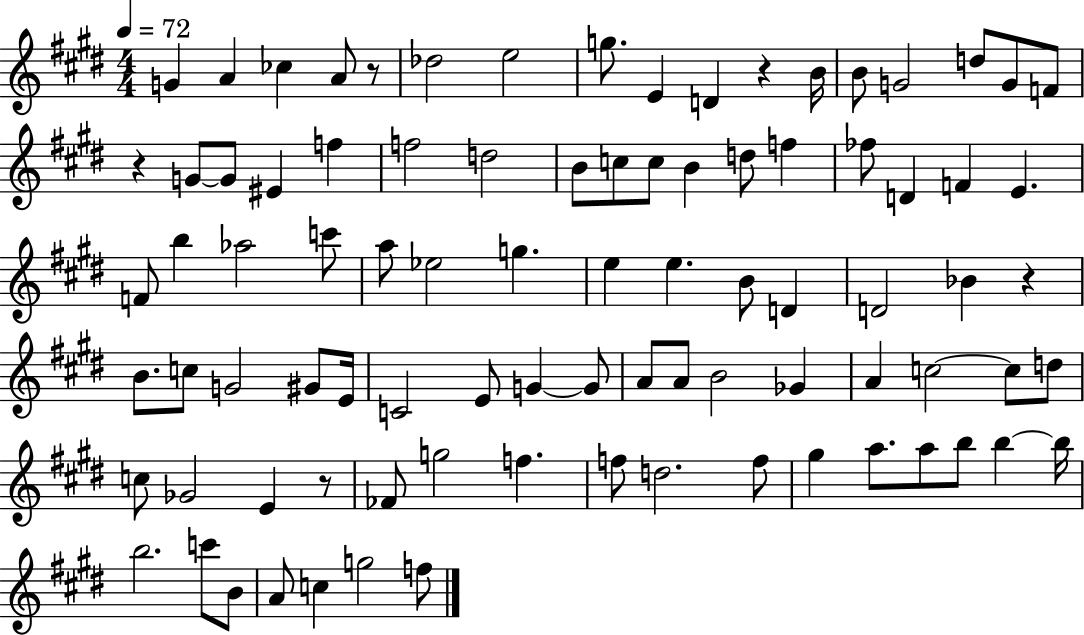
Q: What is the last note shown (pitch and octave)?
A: F5